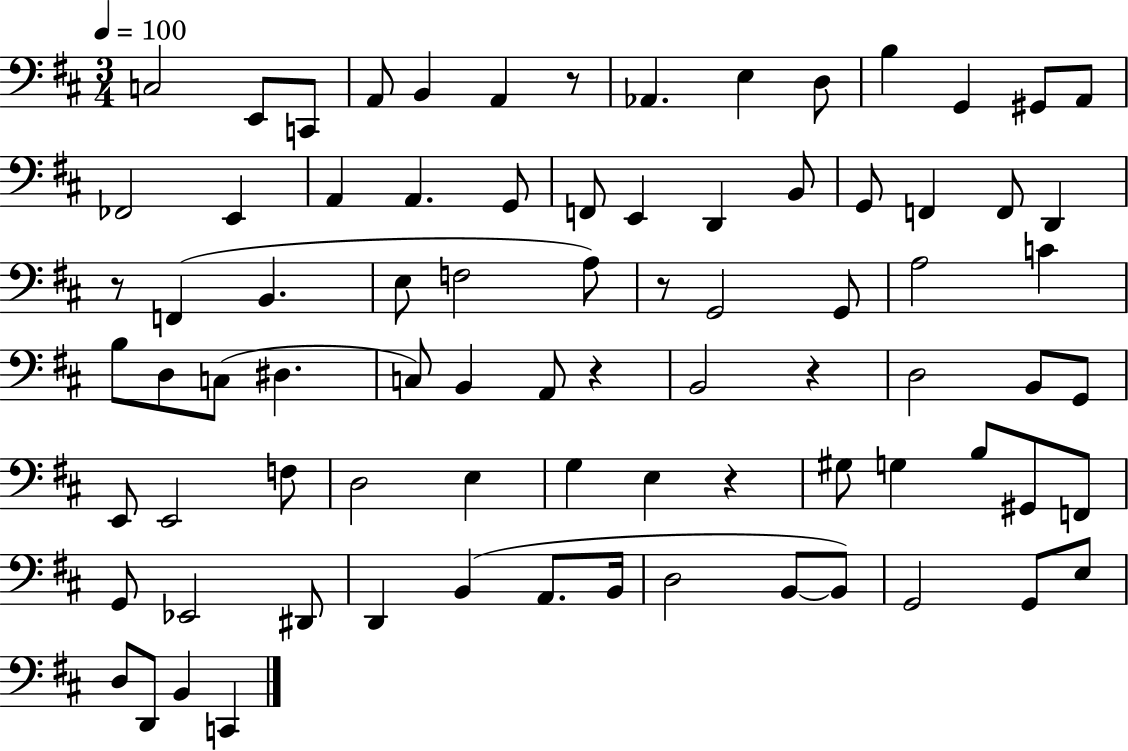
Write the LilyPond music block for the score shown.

{
  \clef bass
  \numericTimeSignature
  \time 3/4
  \key d \major
  \tempo 4 = 100
  c2 e,8 c,8 | a,8 b,4 a,4 r8 | aes,4. e4 d8 | b4 g,4 gis,8 a,8 | \break fes,2 e,4 | a,4 a,4. g,8 | f,8 e,4 d,4 b,8 | g,8 f,4 f,8 d,4 | \break r8 f,4( b,4. | e8 f2 a8) | r8 g,2 g,8 | a2 c'4 | \break b8 d8 c8( dis4. | c8) b,4 a,8 r4 | b,2 r4 | d2 b,8 g,8 | \break e,8 e,2 f8 | d2 e4 | g4 e4 r4 | gis8 g4 b8 gis,8 f,8 | \break g,8 ees,2 dis,8 | d,4 b,4( a,8. b,16 | d2 b,8~ b,8) | g,2 g,8 e8 | \break d8 d,8 b,4 c,4 | \bar "|."
}